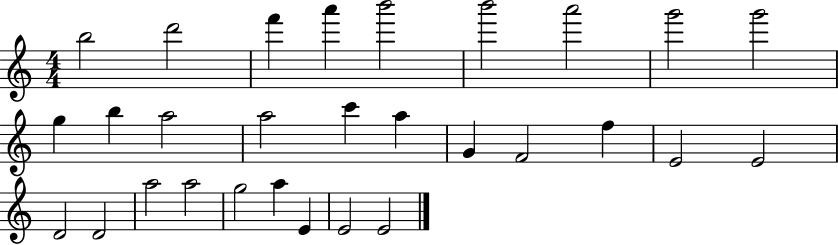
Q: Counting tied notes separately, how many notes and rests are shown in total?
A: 29